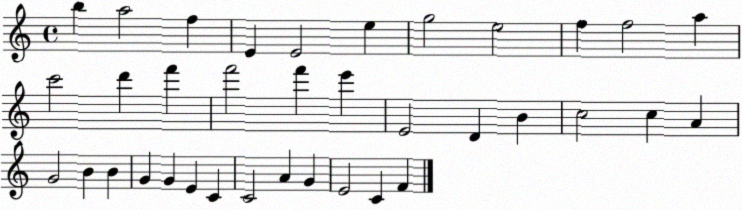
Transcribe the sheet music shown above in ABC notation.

X:1
T:
M:C
L:1/8
K:C
b2 a4 f2 | E2 E4 e2 | g4 e4 | f2 f4 a2 |
c'4 d'2 f'2 | f'4 f'2 e'2 | E4 D2 B2 | c4 c2 A2 |
G4 B2 B2 | G2 G2 E2 C2 | C4 A2 G2 | E4 C2 F2 |]